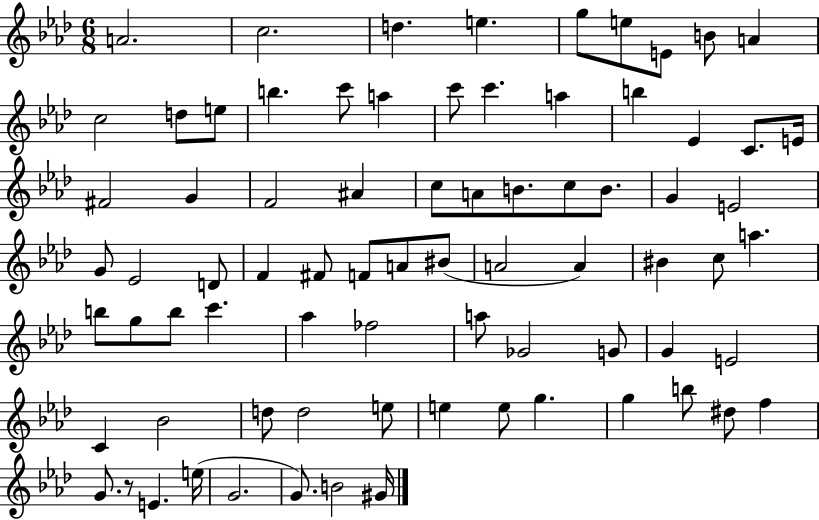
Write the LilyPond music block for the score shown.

{
  \clef treble
  \numericTimeSignature
  \time 6/8
  \key aes \major
  a'2. | c''2. | d''4. e''4. | g''8 e''8 e'8 b'8 a'4 | \break c''2 d''8 e''8 | b''4. c'''8 a''4 | c'''8 c'''4. a''4 | b''4 ees'4 c'8. e'16 | \break fis'2 g'4 | f'2 ais'4 | c''8 a'8 b'8. c''8 b'8. | g'4 e'2 | \break g'8 ees'2 d'8 | f'4 fis'8 f'8 a'8 bis'8( | a'2 a'4) | bis'4 c''8 a''4. | \break b''8 g''8 b''8 c'''4. | aes''4 fes''2 | a''8 ges'2 g'8 | g'4 e'2 | \break c'4 bes'2 | d''8 d''2 e''8 | e''4 e''8 g''4. | g''4 b''8 dis''8 f''4 | \break g'8. r8 e'4. e''16( | g'2. | g'8.) b'2 gis'16 | \bar "|."
}